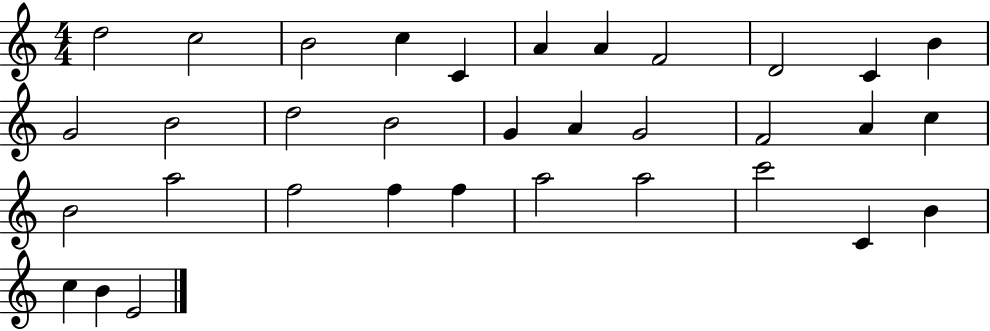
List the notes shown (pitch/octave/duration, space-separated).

D5/h C5/h B4/h C5/q C4/q A4/q A4/q F4/h D4/h C4/q B4/q G4/h B4/h D5/h B4/h G4/q A4/q G4/h F4/h A4/q C5/q B4/h A5/h F5/h F5/q F5/q A5/h A5/h C6/h C4/q B4/q C5/q B4/q E4/h